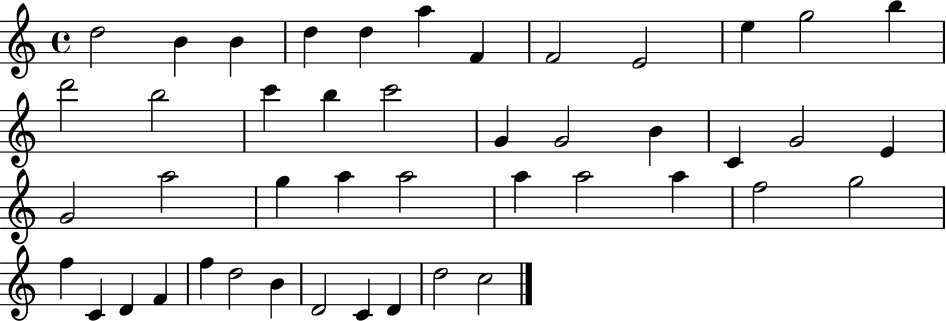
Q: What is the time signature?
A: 4/4